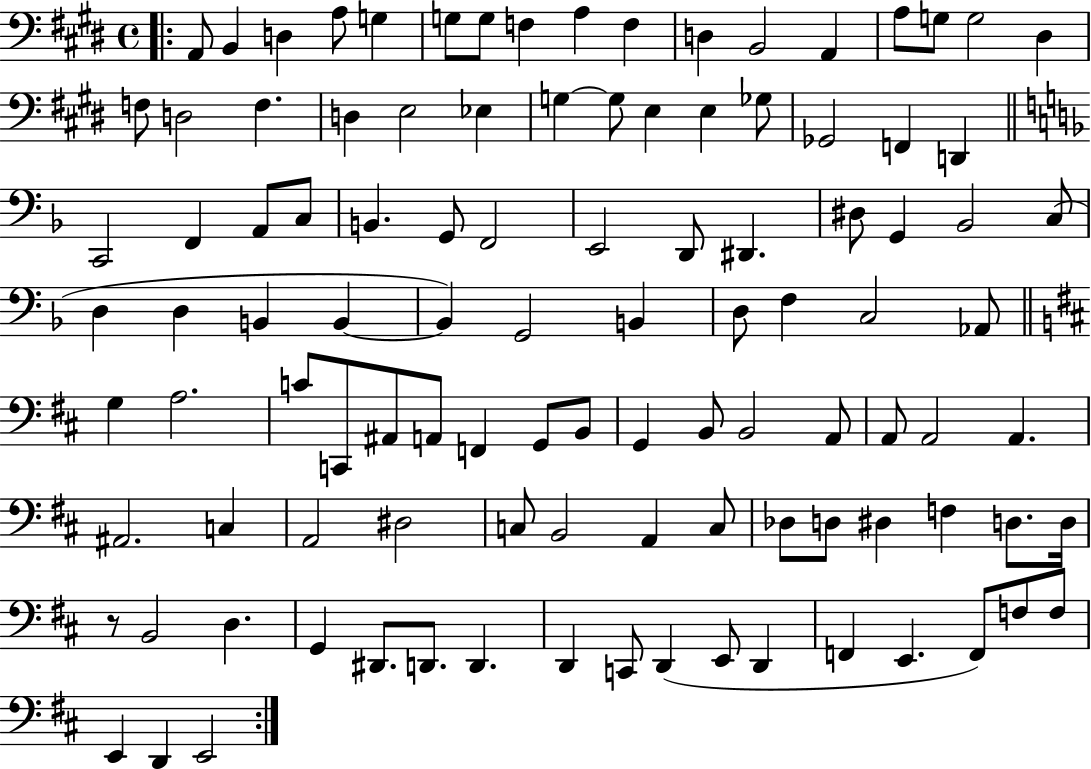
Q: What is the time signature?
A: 4/4